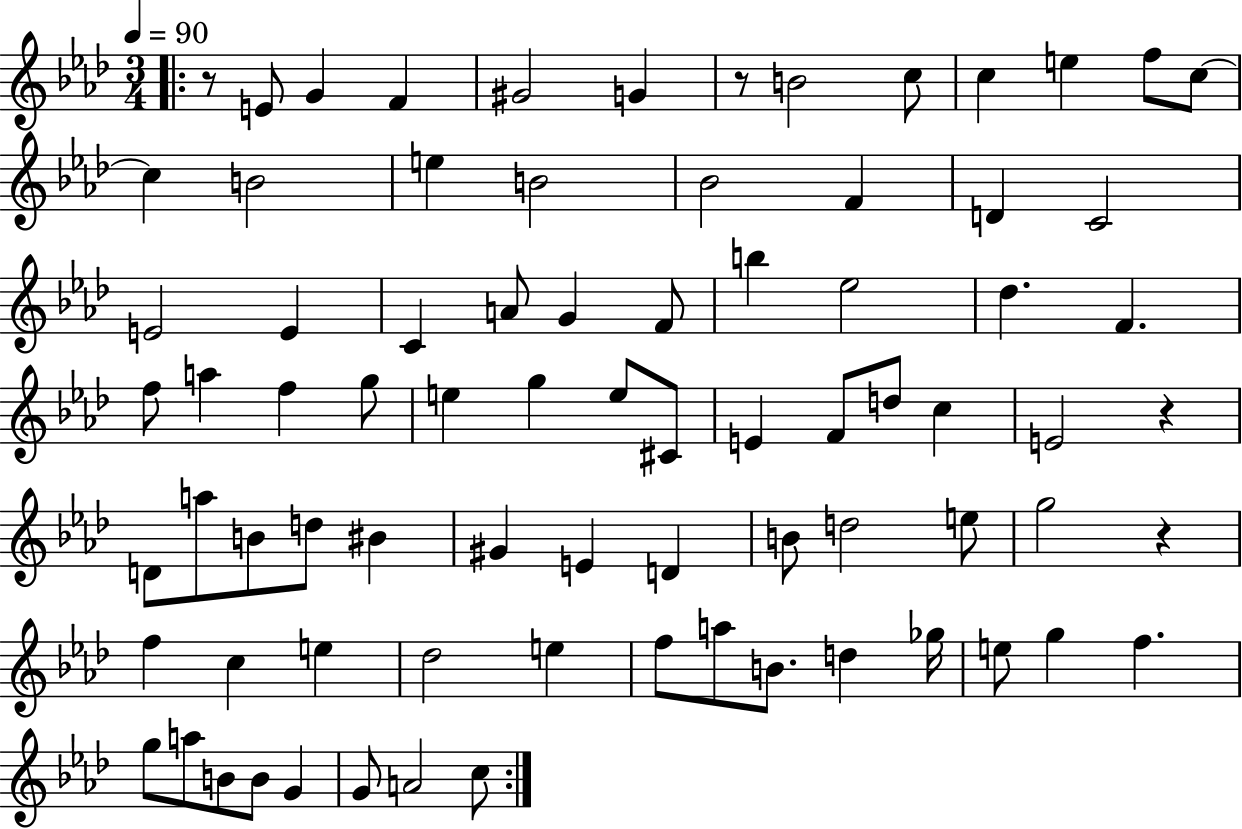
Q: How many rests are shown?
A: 4